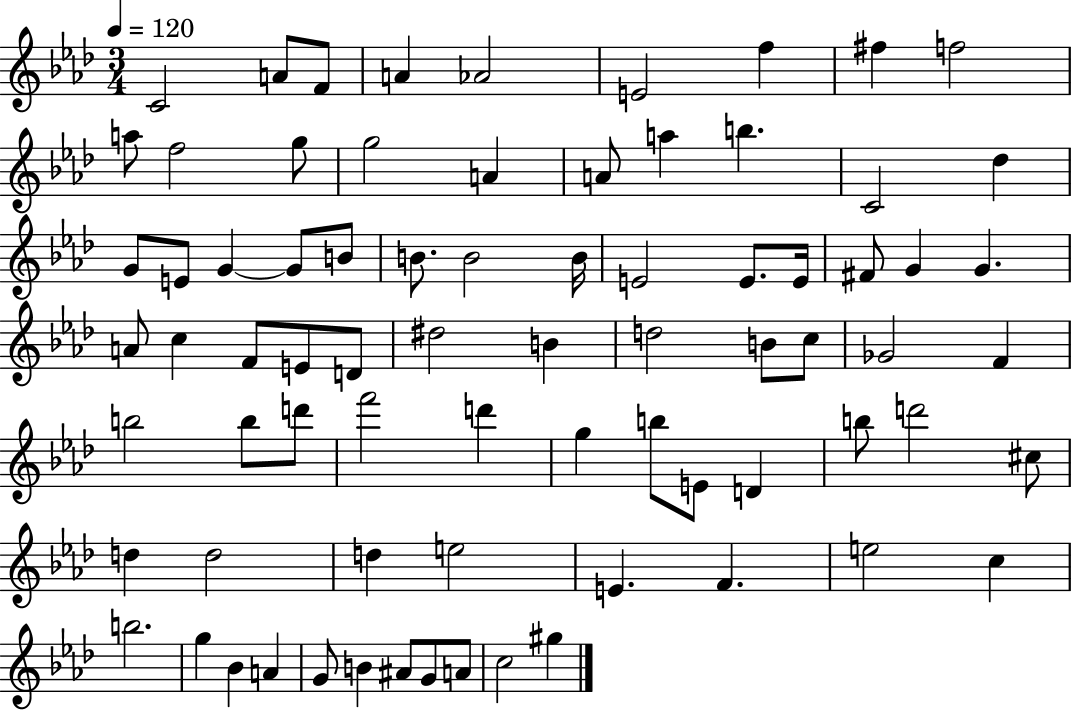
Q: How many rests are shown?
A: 0